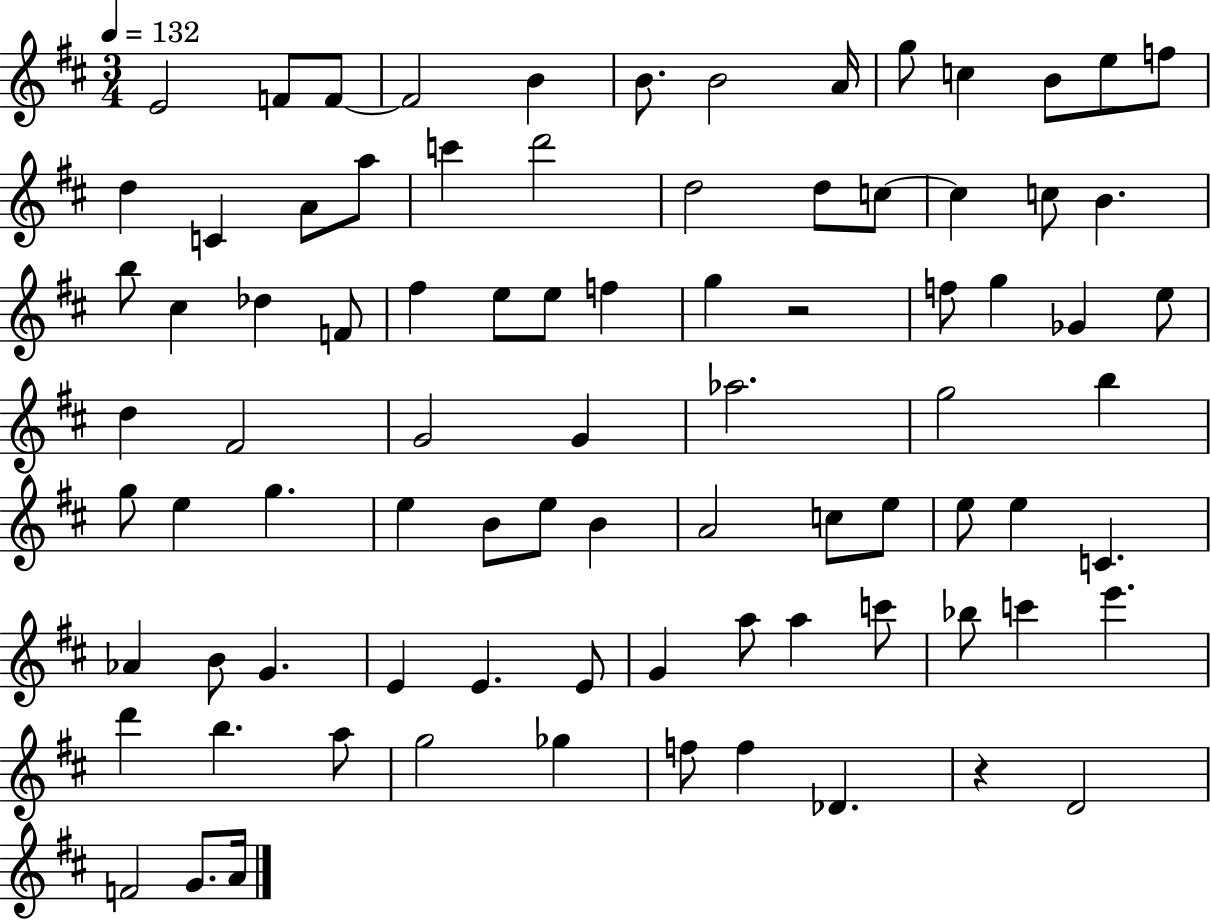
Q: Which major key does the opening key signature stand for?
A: D major